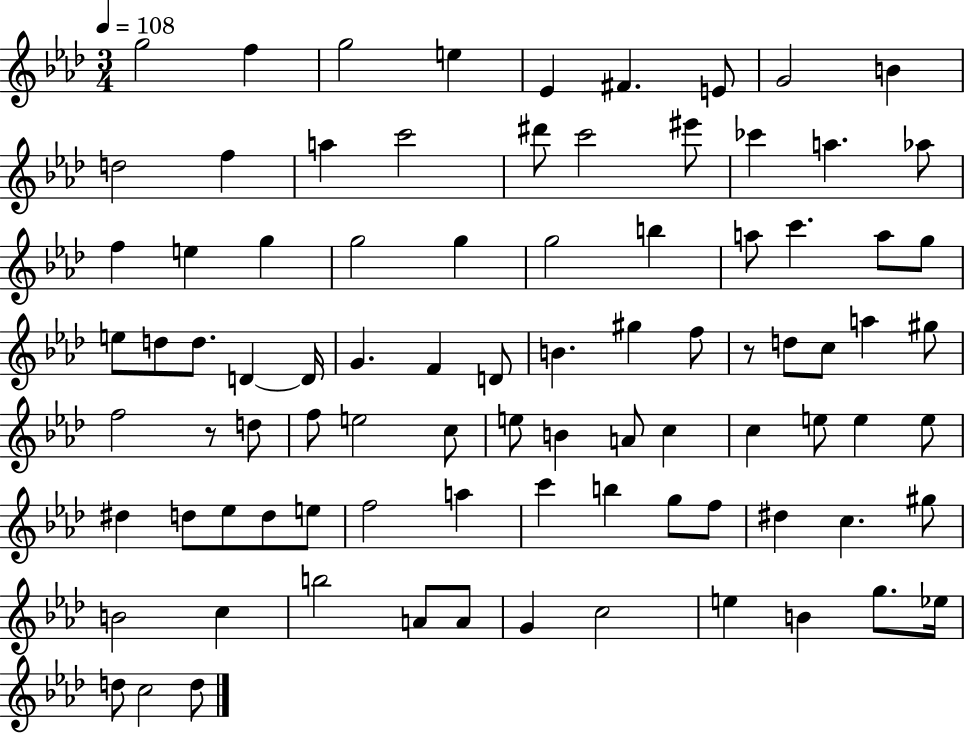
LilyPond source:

{
  \clef treble
  \numericTimeSignature
  \time 3/4
  \key aes \major
  \tempo 4 = 108
  g''2 f''4 | g''2 e''4 | ees'4 fis'4. e'8 | g'2 b'4 | \break d''2 f''4 | a''4 c'''2 | dis'''8 c'''2 eis'''8 | ces'''4 a''4. aes''8 | \break f''4 e''4 g''4 | g''2 g''4 | g''2 b''4 | a''8 c'''4. a''8 g''8 | \break e''8 d''8 d''8. d'4~ d'16 | g'4. f'4 d'8 | b'4. gis''4 f''8 | r8 d''8 c''8 a''4 gis''8 | \break f''2 r8 d''8 | f''8 e''2 c''8 | e''8 b'4 a'8 c''4 | c''4 e''8 e''4 e''8 | \break dis''4 d''8 ees''8 d''8 e''8 | f''2 a''4 | c'''4 b''4 g''8 f''8 | dis''4 c''4. gis''8 | \break b'2 c''4 | b''2 a'8 a'8 | g'4 c''2 | e''4 b'4 g''8. ees''16 | \break d''8 c''2 d''8 | \bar "|."
}